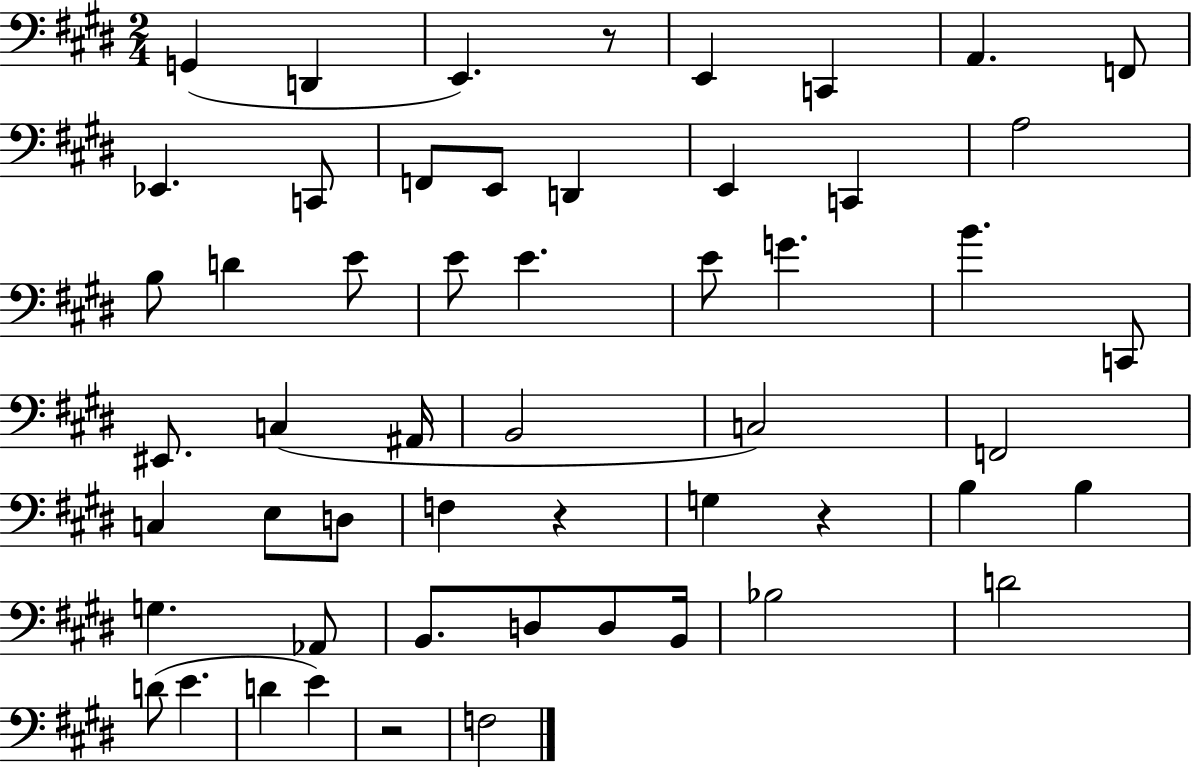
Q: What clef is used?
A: bass